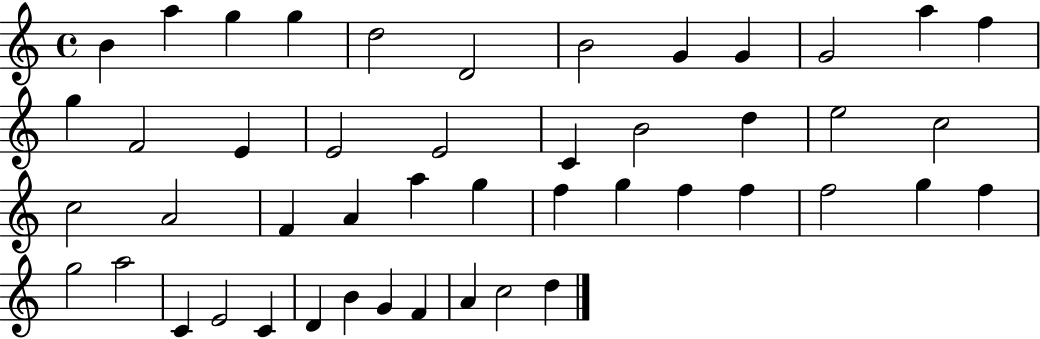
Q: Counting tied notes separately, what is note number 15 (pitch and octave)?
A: E4